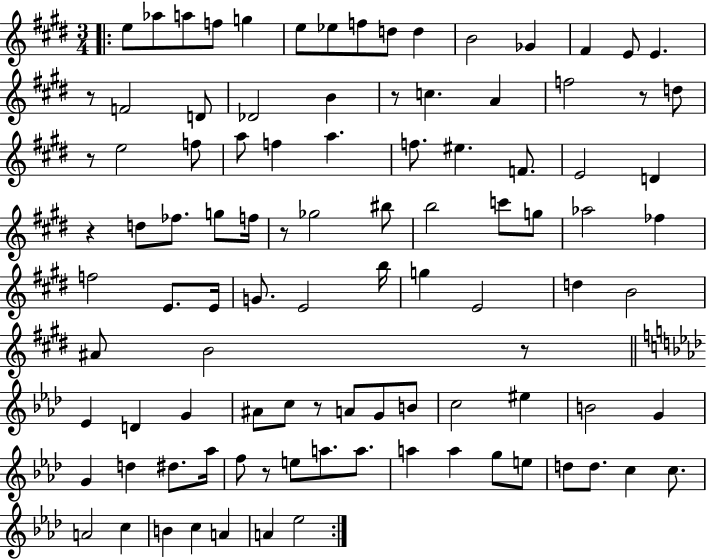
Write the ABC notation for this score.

X:1
T:
M:3/4
L:1/8
K:E
|: e _a =a =f =g2 | e _e =f =d =d2 | B4 _G2 | F2 E E3 |
z =F4 =D | _D4 B2 | z =c3 A2 | =f4 z =d |
z e4 =f | a =f2 a3 | =f3/2 ^e3 =F3/2 | E4 =D2 |
z2 =d _f3/2 =g =f/2 | z _g4 ^b | b4 =c' =g | _a4 _f2 |
=f4 E3/2 E/2 | =G3/2 E4 b/2 | =g2 E4 | =d2 B4 |
^A B4 z ||
K:Ab
E2 =D2 G2 | ^A c z =A G =B | c4 ^e2 | =B4 G2 |
G2 =d2 ^d3/2 a/2 | f z =e =a3/2 =a3/2 | =a2 =a2 g =e | =d =d3/2 c2 c3/2 |
=A4 c2 | =B2 c2 =A2 | =A2 e4 :|